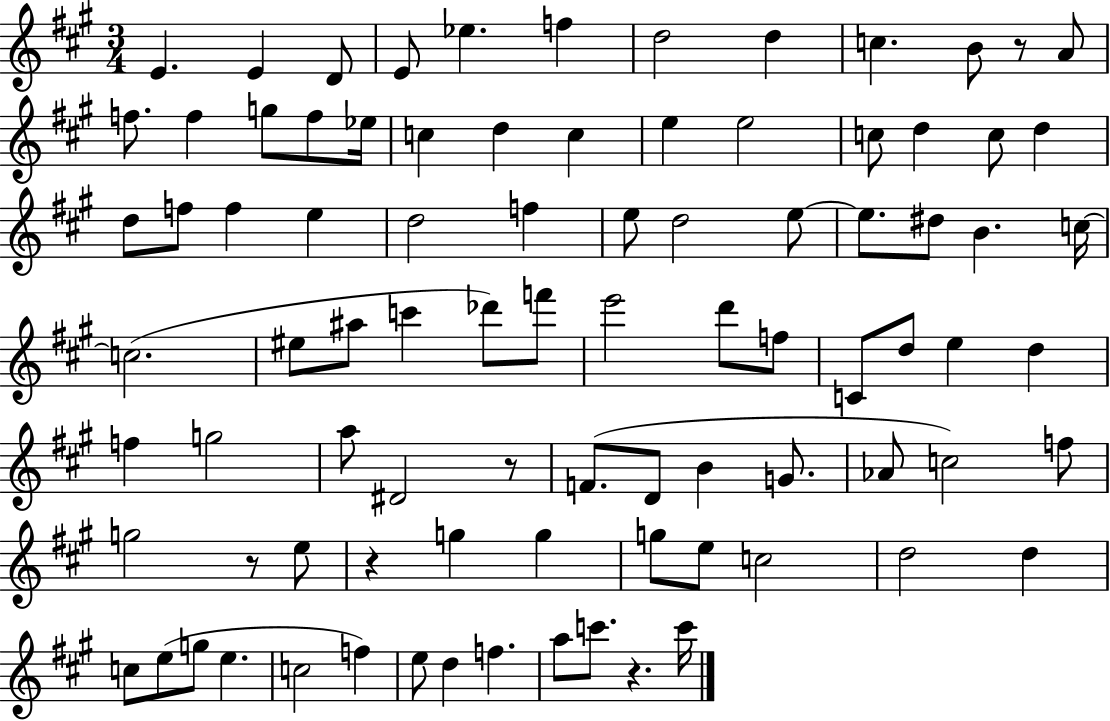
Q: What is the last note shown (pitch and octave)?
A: C6